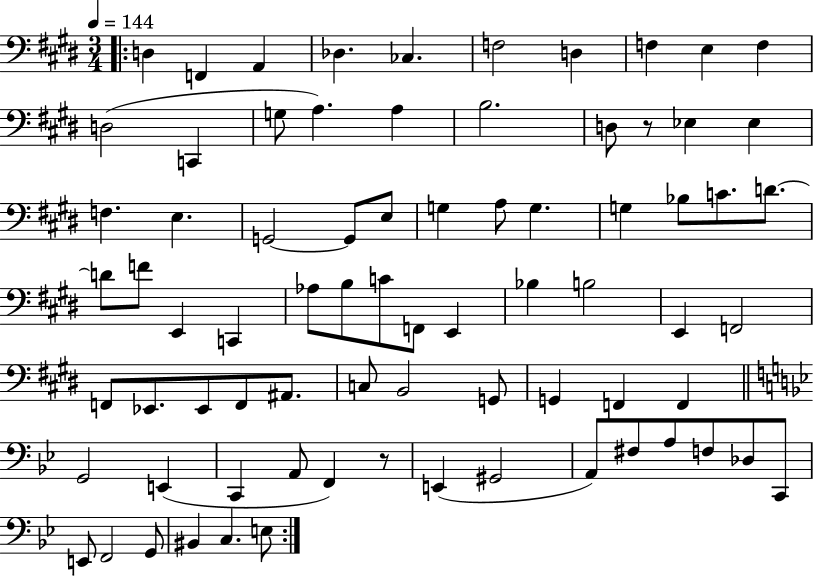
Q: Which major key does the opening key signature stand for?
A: E major